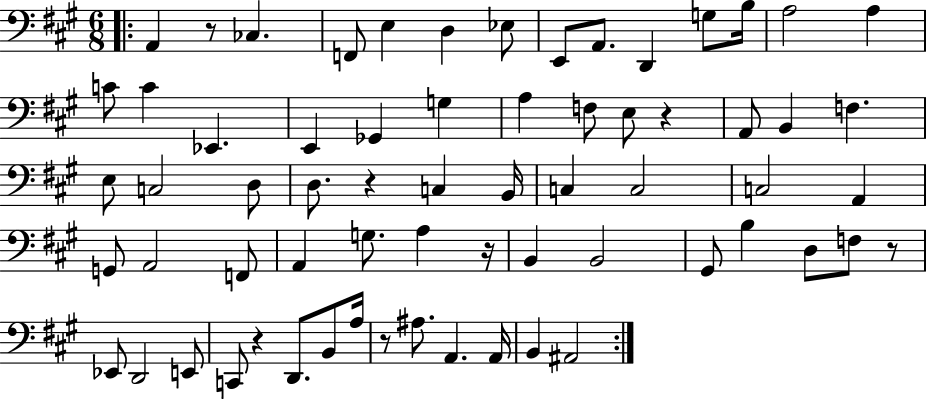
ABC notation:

X:1
T:
M:6/8
L:1/8
K:A clef=bass
|: A,,2 z _C,3 | =F,, E,2 D,2 _E, | E,, A,,3/2 D,,2 =G, B,/2 | A,4 A,2 |
=C =C2 _E,,3 | E,,2 _G,,2 =G,2 | A,2 =F, E, z2 | A,, B,,2 =F,3 |
E, =C,4 D, | D,3/2 z2 =C,2 B,,/2 | =C,2 =C,4 | =C,4 A,,2 |
=G,, A,,4 =F,, | A,,2 =G,3/2 A,2 z/2 | B,,2 B,,4 | G,, B,2 D, =F, z |
_E,, D,,4 =E,, | =C,, z2 D,,3/2 B,, A,/2 | z ^A,3/2 =A,,3 =A,,/2 | B,,2 ^A,,4 :|